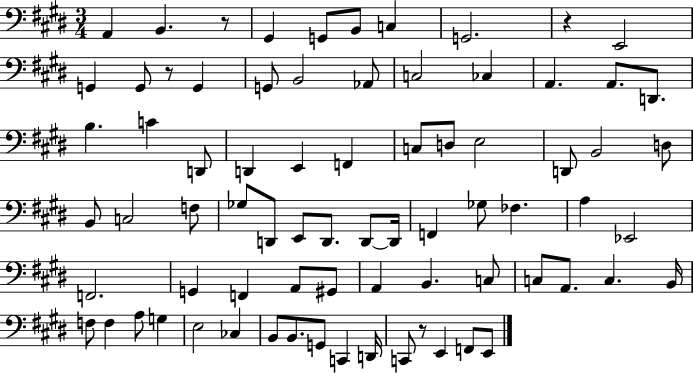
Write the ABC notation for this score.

X:1
T:
M:3/4
L:1/8
K:E clef=bass
A,,2 B,,3 z | G,,2 =G,, B,, =C,2 | =G,,6 | z2 E,,4 |
=G,,2 =G,, z =G,,2 | =G,, B,,4 _A,, | =C,4 _C,2 | A,,3 A,,3/2 =D,,3/2 |
B,3 =C2 =D,, | =D,,2 E,,2 =F,,2 | =C, =D, E,4 | =D,, B,,4 =D, |
B,, =C,4 =F, | _G, =D,, E,, =D,,3/2 =D,,- =D,,/2 | =F,,2 _G, _F,3 | A,2 _E,,4 |
=F,,6 | =G,,2 =F,,2 A,, ^G,, | A,,2 B,,3 =C, | =C, A,,3/2 =C,3 B,,/2 |
=F, =F,2 A, =G,2 | E,4 _C,2 | B,, B,,3/2 =G,, =C,,2 =D,,/2 | =C,, z E,,2 =F,, E,, |]